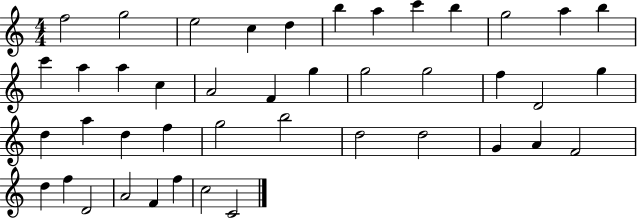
F5/h G5/h E5/h C5/q D5/q B5/q A5/q C6/q B5/q G5/h A5/q B5/q C6/q A5/q A5/q C5/q A4/h F4/q G5/q G5/h G5/h F5/q D4/h G5/q D5/q A5/q D5/q F5/q G5/h B5/h D5/h D5/h G4/q A4/q F4/h D5/q F5/q D4/h A4/h F4/q F5/q C5/h C4/h